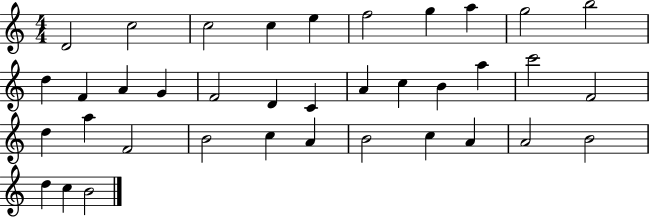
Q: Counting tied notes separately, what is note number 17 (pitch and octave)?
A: C4